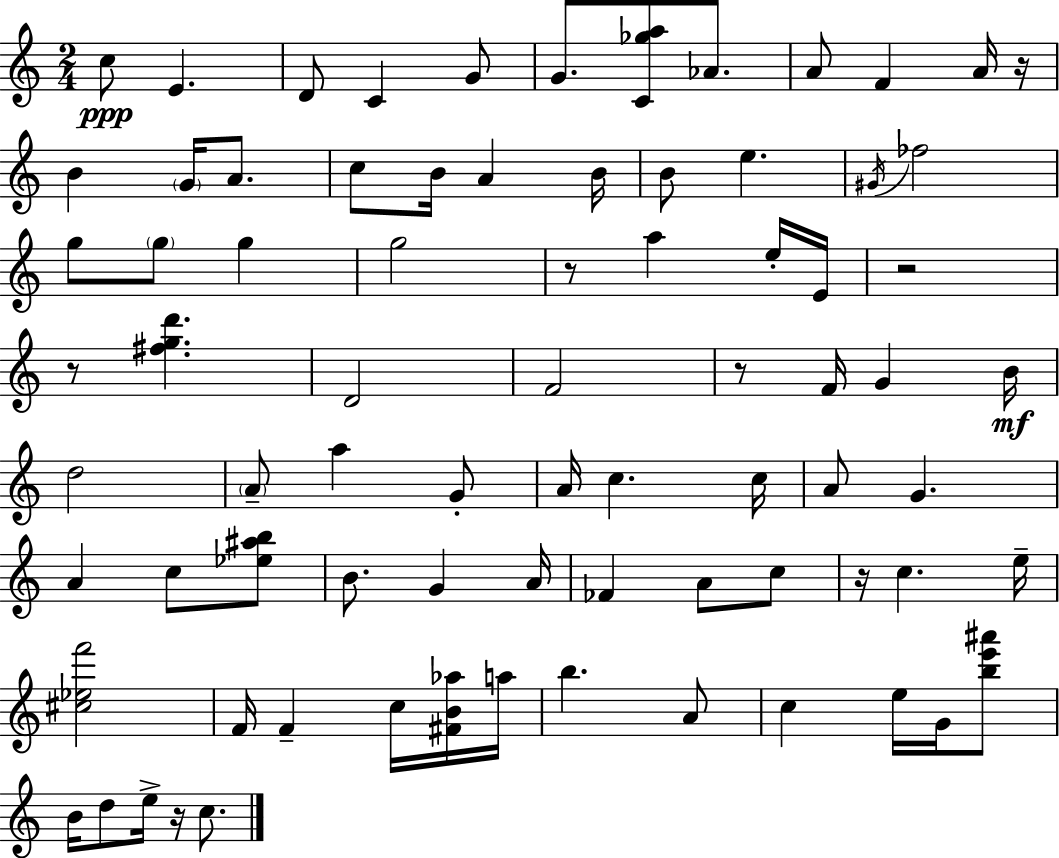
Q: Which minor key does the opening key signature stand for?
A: A minor